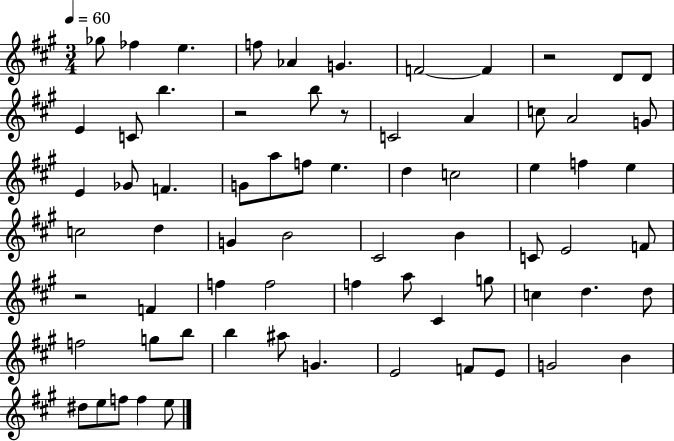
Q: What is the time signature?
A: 3/4